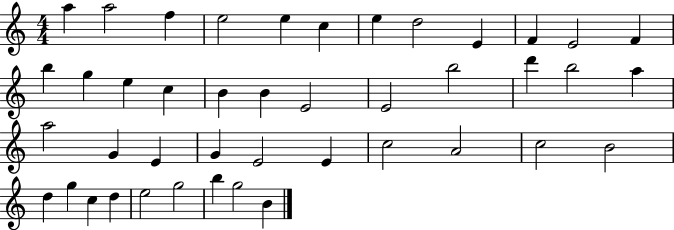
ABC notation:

X:1
T:
M:4/4
L:1/8
K:C
a2 a4 f2 | e4 e2 c2 | e2 d4 E2 | F2 E4 F2 |
b2 g2 e2 c2 | B2 B2 E4 | E4 b4 | d'2 b4 a2 |
a4 G2 E2 | G2 E4 E2 | c4 A4 | c4 B4 |
d2 g2 c2 d2 | e4 g4 | b2 g4 B2 |]